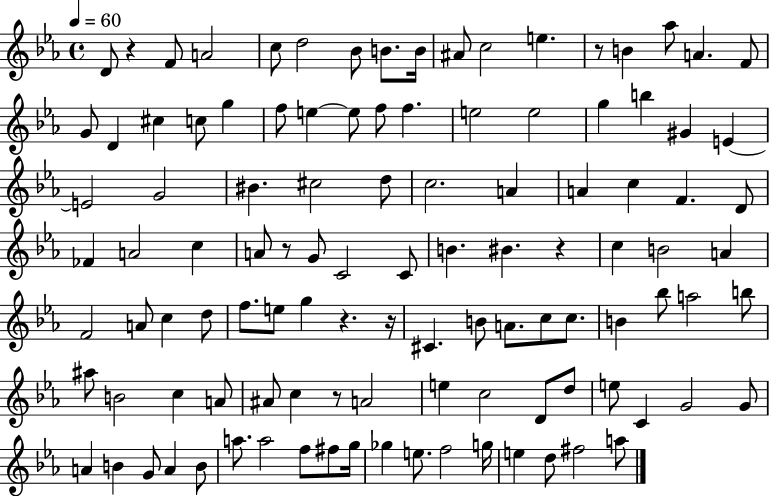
D4/e R/q F4/e A4/h C5/e D5/h Bb4/e B4/e. B4/s A#4/e C5/h E5/q. R/e B4/q Ab5/e A4/q. F4/e G4/e D4/q C#5/q C5/e G5/q F5/e E5/q E5/e F5/e F5/q. E5/h E5/h G5/q B5/q G#4/q E4/q E4/h G4/h B#4/q. C#5/h D5/e C5/h. A4/q A4/q C5/q F4/q. D4/e Fb4/q A4/h C5/q A4/e R/e G4/e C4/h C4/e B4/q. B#4/q. R/q C5/q B4/h A4/q F4/h A4/e C5/q D5/e F5/e. E5/e G5/q R/q. R/s C#4/q. B4/e A4/e. C5/e C5/e. B4/q Bb5/e A5/h B5/e A#5/e B4/h C5/q A4/e A#4/e C5/q R/e A4/h E5/q C5/h D4/e D5/e E5/e C4/q G4/h G4/e A4/q B4/q G4/e A4/q B4/e A5/e. A5/h F5/e F#5/e G5/s Gb5/q E5/e. F5/h G5/s E5/q D5/e F#5/h A5/e